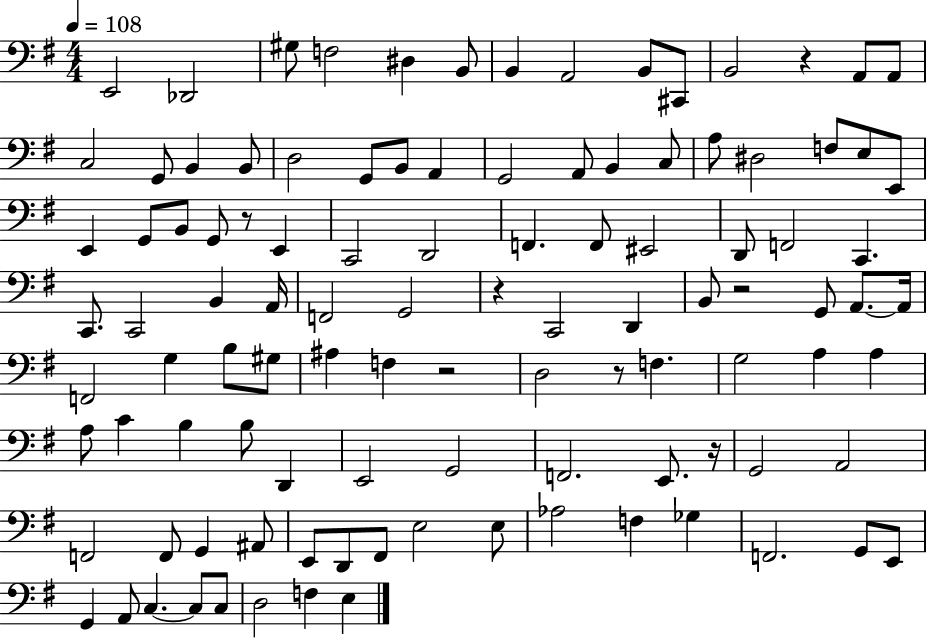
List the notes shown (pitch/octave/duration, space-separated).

E2/h Db2/h G#3/e F3/h D#3/q B2/e B2/q A2/h B2/e C#2/e B2/h R/q A2/e A2/e C3/h G2/e B2/q B2/e D3/h G2/e B2/e A2/q G2/h A2/e B2/q C3/e A3/e D#3/h F3/e E3/e E2/e E2/q G2/e B2/e G2/e R/e E2/q C2/h D2/h F2/q. F2/e E#2/h D2/e F2/h C2/q. C2/e. C2/h B2/q A2/s F2/h G2/h R/q C2/h D2/q B2/e R/h G2/e A2/e. A2/s F2/h G3/q B3/e G#3/e A#3/q F3/q R/h D3/h R/e F3/q. G3/h A3/q A3/q A3/e C4/q B3/q B3/e D2/q E2/h G2/h F2/h. E2/e. R/s G2/h A2/h F2/h F2/e G2/q A#2/e E2/e D2/e F#2/e E3/h E3/e Ab3/h F3/q Gb3/q F2/h. G2/e E2/e G2/q A2/e C3/q. C3/e C3/e D3/h F3/q E3/q